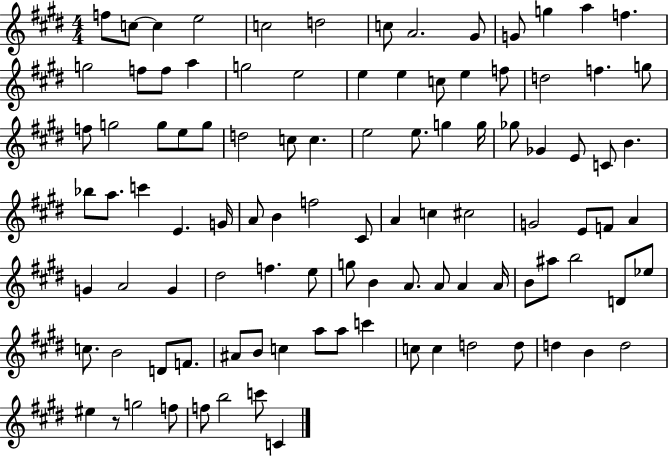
{
  \clef treble
  \numericTimeSignature
  \time 4/4
  \key e \major
  f''8 c''8~ c''4 e''2 | c''2 d''2 | c''8 a'2. gis'8 | g'8 g''4 a''4 f''4. | \break g''2 f''8 f''8 a''4 | g''2 e''2 | e''4 e''4 c''8 e''4 f''8 | d''2 f''4. g''8 | \break f''8 g''2 g''8 e''8 g''8 | d''2 c''8 c''4. | e''2 e''8. g''4 g''16 | ges''8 ges'4 e'8 c'8 b'4. | \break bes''8 a''8. c'''4 e'4. g'16 | a'8 b'4 f''2 cis'8 | a'4 c''4 cis''2 | g'2 e'8 f'8 a'4 | \break g'4 a'2 g'4 | dis''2 f''4. e''8 | g''8 b'4 a'8. a'8 a'4 a'16 | b'8 ais''8 b''2 d'8 ees''8 | \break c''8. b'2 d'8 f'8. | ais'8 b'8 c''4 a''8 a''8 c'''4 | c''8 c''4 d''2 d''8 | d''4 b'4 d''2 | \break eis''4 r8 g''2 f''8 | f''8 b''2 c'''8 c'4 | \bar "|."
}